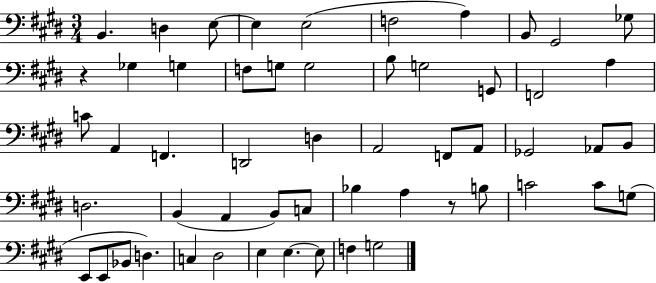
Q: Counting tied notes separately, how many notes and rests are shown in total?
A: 55